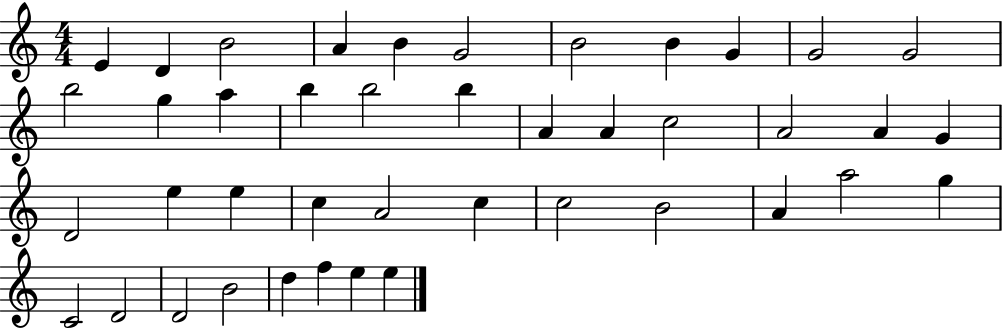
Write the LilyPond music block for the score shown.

{
  \clef treble
  \numericTimeSignature
  \time 4/4
  \key c \major
  e'4 d'4 b'2 | a'4 b'4 g'2 | b'2 b'4 g'4 | g'2 g'2 | \break b''2 g''4 a''4 | b''4 b''2 b''4 | a'4 a'4 c''2 | a'2 a'4 g'4 | \break d'2 e''4 e''4 | c''4 a'2 c''4 | c''2 b'2 | a'4 a''2 g''4 | \break c'2 d'2 | d'2 b'2 | d''4 f''4 e''4 e''4 | \bar "|."
}